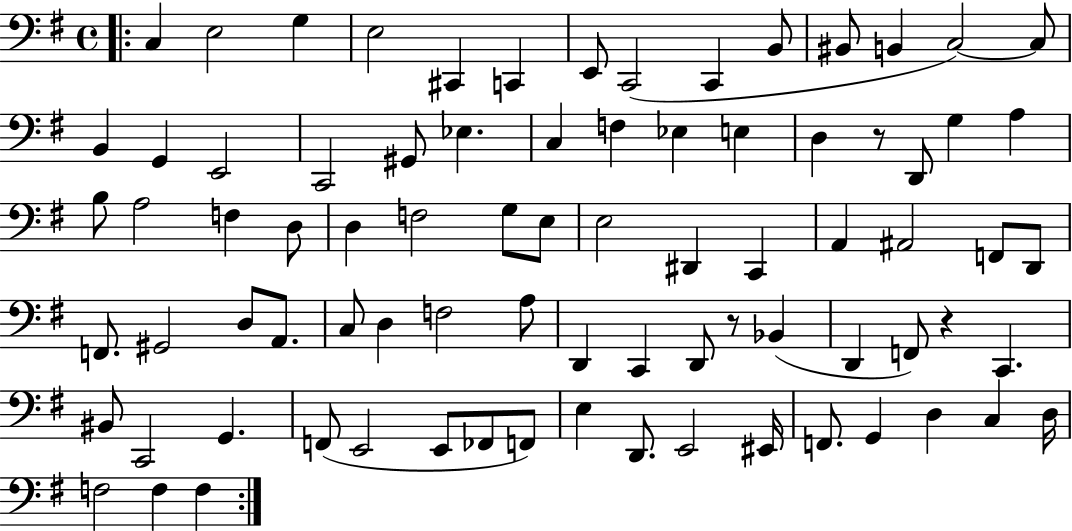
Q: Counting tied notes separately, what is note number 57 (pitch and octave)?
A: F2